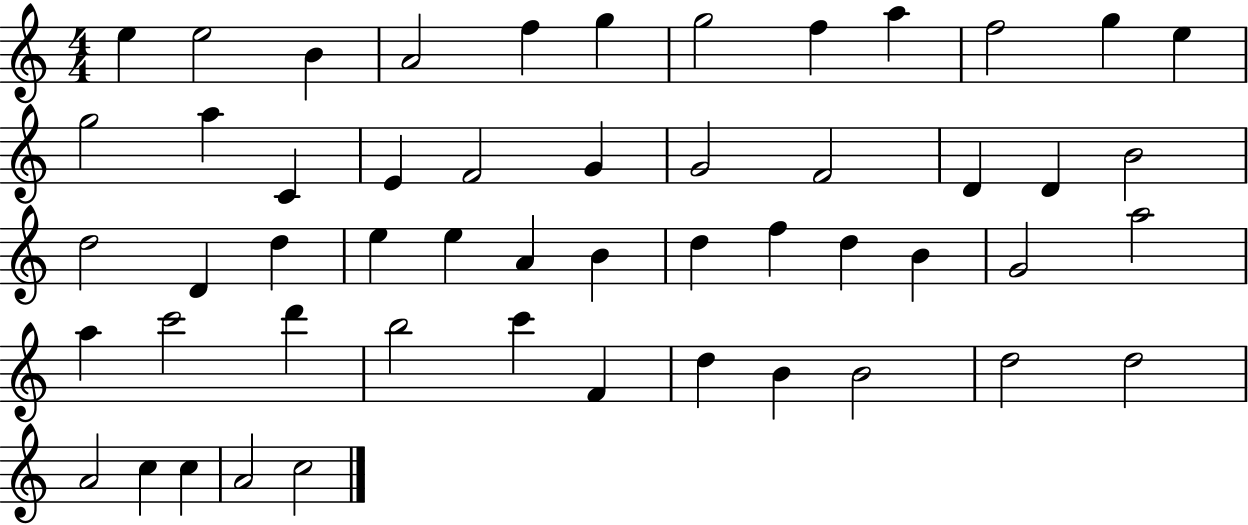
X:1
T:
M:4/4
L:1/8
K:C
e2 e4 B2 | A4 f2 g2 | g4 f2 a2 | f4 g2 e2 |
g4 a2 C2 | E2 F4 G2 | G4 F4 | D2 D2 B4 |
d4 D2 d2 | e2 e2 A2 B2 | d2 f2 d2 B2 | G4 a4 |
a2 c'4 d'2 | b4 c'2 F2 | d2 B2 B4 | d4 d4 |
A4 c2 c2 | A4 c4 |]